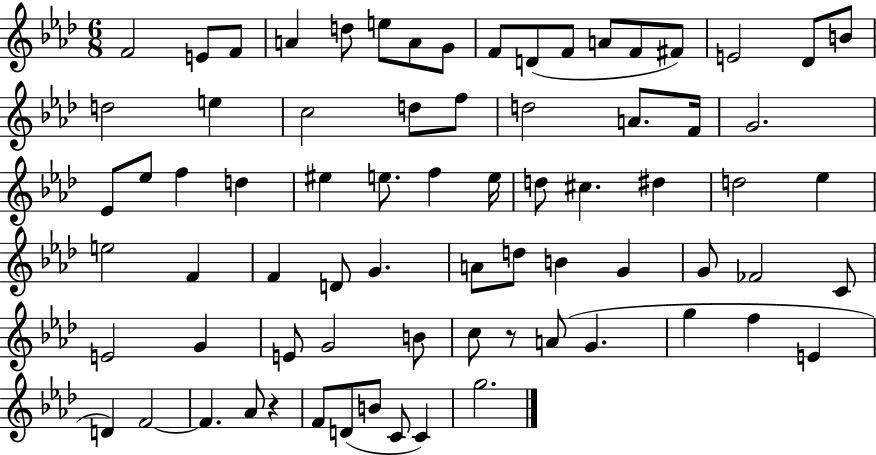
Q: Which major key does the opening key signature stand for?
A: Ab major